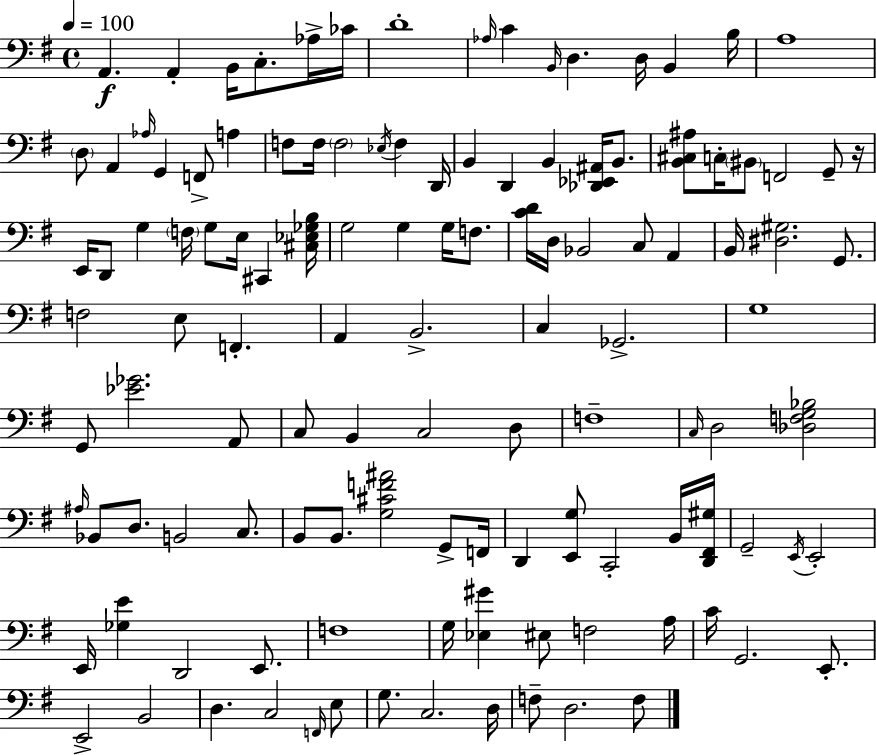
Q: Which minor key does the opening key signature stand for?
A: E minor